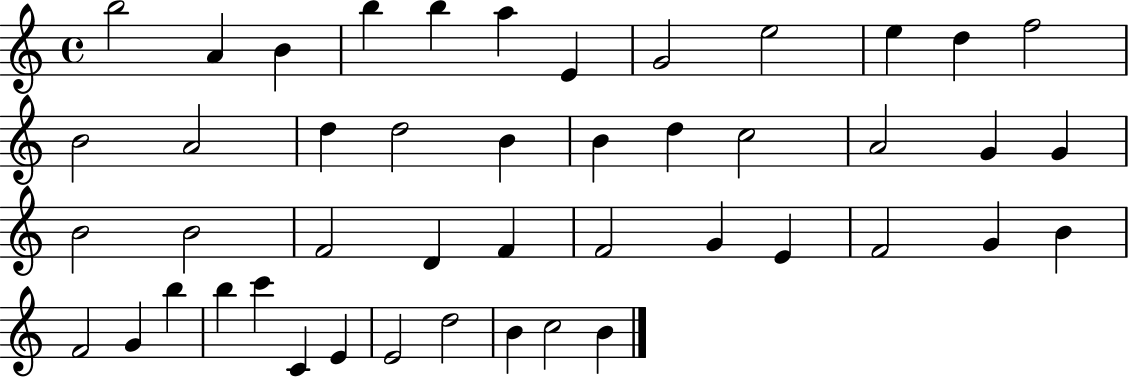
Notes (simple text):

B5/h A4/q B4/q B5/q B5/q A5/q E4/q G4/h E5/h E5/q D5/q F5/h B4/h A4/h D5/q D5/h B4/q B4/q D5/q C5/h A4/h G4/q G4/q B4/h B4/h F4/h D4/q F4/q F4/h G4/q E4/q F4/h G4/q B4/q F4/h G4/q B5/q B5/q C6/q C4/q E4/q E4/h D5/h B4/q C5/h B4/q